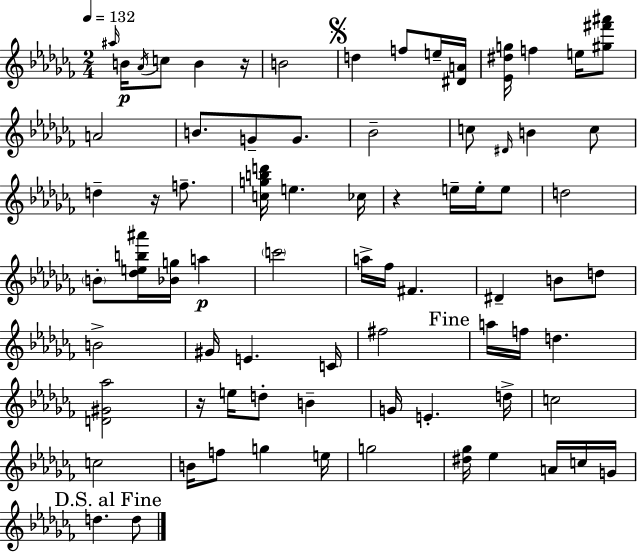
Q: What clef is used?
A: treble